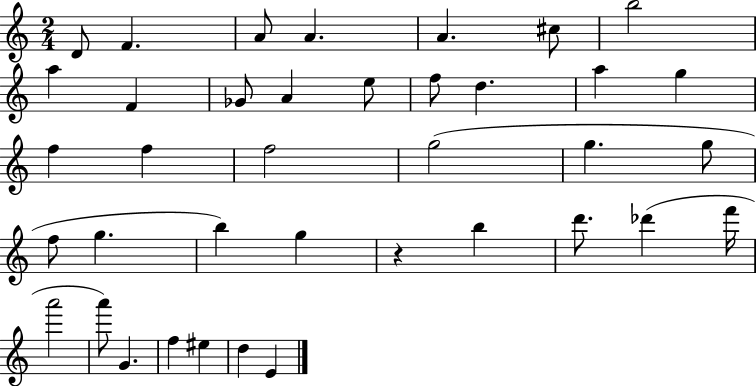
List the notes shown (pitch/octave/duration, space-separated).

D4/e F4/q. A4/e A4/q. A4/q. C#5/e B5/h A5/q F4/q Gb4/e A4/q E5/e F5/e D5/q. A5/q G5/q F5/q F5/q F5/h G5/h G5/q. G5/e F5/e G5/q. B5/q G5/q R/q B5/q D6/e. Db6/q F6/s A6/h A6/e G4/q. F5/q E#5/q D5/q E4/q